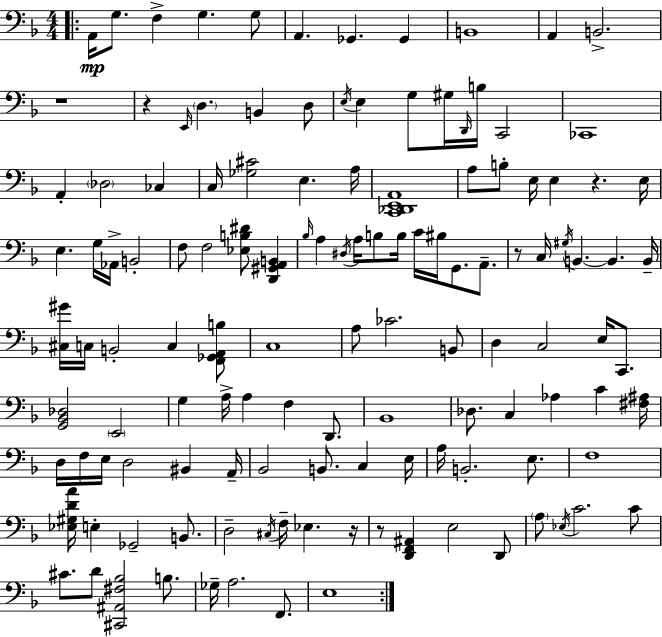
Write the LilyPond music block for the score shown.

{
  \clef bass
  \numericTimeSignature
  \time 4/4
  \key d \minor
  \repeat volta 2 { \bar ".|:" a,16\mp g8. f4-> g4. g8 | a,4. ges,4. ges,4 | b,1 | a,4 b,2.-> | \break r1 | r4 \grace { e,16 } \parenthesize d4. b,4 d8 | \acciaccatura { e16 } e4 g8 gis16 \grace { d,16 } b16 c,2 | ces,1 | \break a,4-. \parenthesize des2 ces4 | c16 <ges cis'>2 e4. a16 | <c, des, e, a,>1 | a8 b8-. e16 e4 r4. e16 | \break e4. g16 aes,16-> b,2-. | f8 f2 <ees b dis'>8 <d, gis, a, b,>4 | \grace { bes16 } a4 \acciaccatura { dis16 } a16 b8 b16 c'16 bis16 g,8. a,8.-- | r8 c16 \acciaccatura { gis16 } b,4.~ b,4. b,16-- | \break <cis gis'>16 c16 b,2-. c4 <f, ges, a, b>8 | c1 | a8 ces'2. b,8 | d4 c2 e16 c,8. | \break <g, bes, des>2 \parenthesize e,2 | g4 a16-> a4 f4 d,8. | bes,1 | des8. c4 aes4 c'4 <fis ais>16 | \break d16 f16 e16 d2 bis,4 a,16-- | bes,2 b,8. c4 e16 | a16 b,2.-. e8. | f1 | \break <ees gis d' a'>16 e4-. ges,2-- b,8. | d2-- \acciaccatura { cis16 } f16-- ees4. r16 | r8 <d, f, ais,>4 e2 d,8 | \parenthesize a8 \acciaccatura { ees16 } c'2. c'8 | \break cis'8. d'8 <cis, ais, fis bes>2 b8. | ges16-- a2. f,8. | e1 | }
}